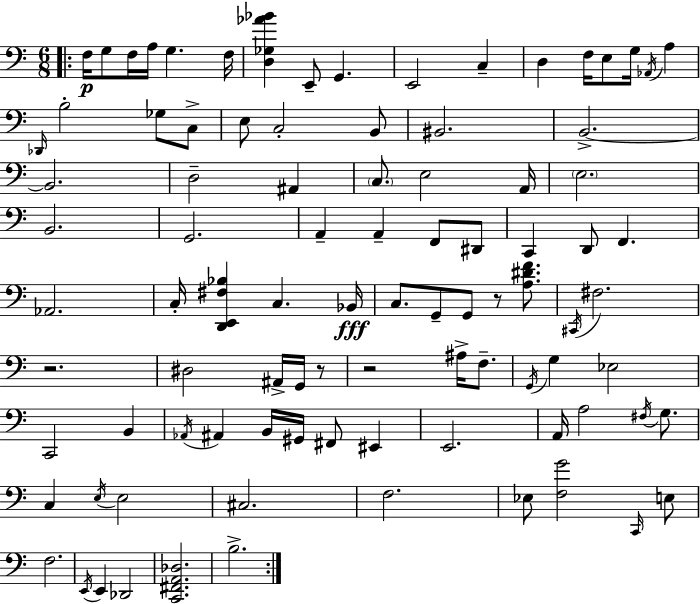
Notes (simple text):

F3/s G3/e F3/s A3/s G3/q. F3/s [D3,Gb3,Ab4,Bb4]/q E2/e G2/q. E2/h C3/q D3/q F3/s E3/e G3/s {Ab2/s} A3/q {Db2/s} B3/h Gb3/e C3/e E3/e C3/h B2/e B#2/h. B2/h. B2/h. D3/h A#2/q C3/e. E3/h A2/s E3/h. B2/h. G2/h. A2/q A2/q F2/e D#2/e C2/q D2/e F2/q. Ab2/h. C3/s [D2,E2,F#3,Bb3]/q C3/q. Bb2/s C3/e. G2/e G2/e R/e [A3,D#4,F4]/e. {C#2/s} F#3/h. R/h. D#3/h A#2/s G2/s R/e R/h A#3/s F3/e. {G2/s} G3/q Eb3/h C2/h B2/q {Ab2/s} A#2/q B2/s G#2/s F#2/e E#2/q E2/h. A2/s A3/h {F#3/s} G3/e. C3/q {E3/s} E3/h C#3/h. F3/h. Eb3/e [F3,G4]/h {C2/s} E3/e F3/h. {E2/s} E2/q Db2/h [C2,F#2,A2,Db3]/h. B3/h.